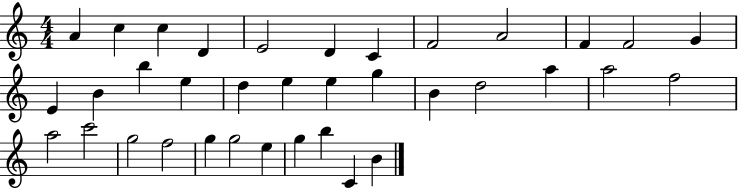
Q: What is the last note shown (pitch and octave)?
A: B4